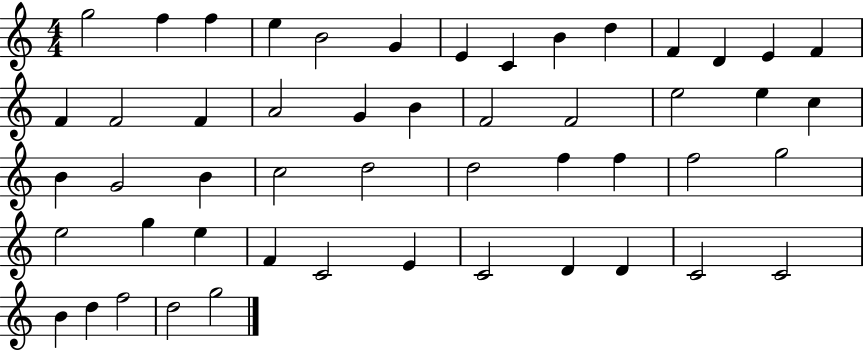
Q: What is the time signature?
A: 4/4